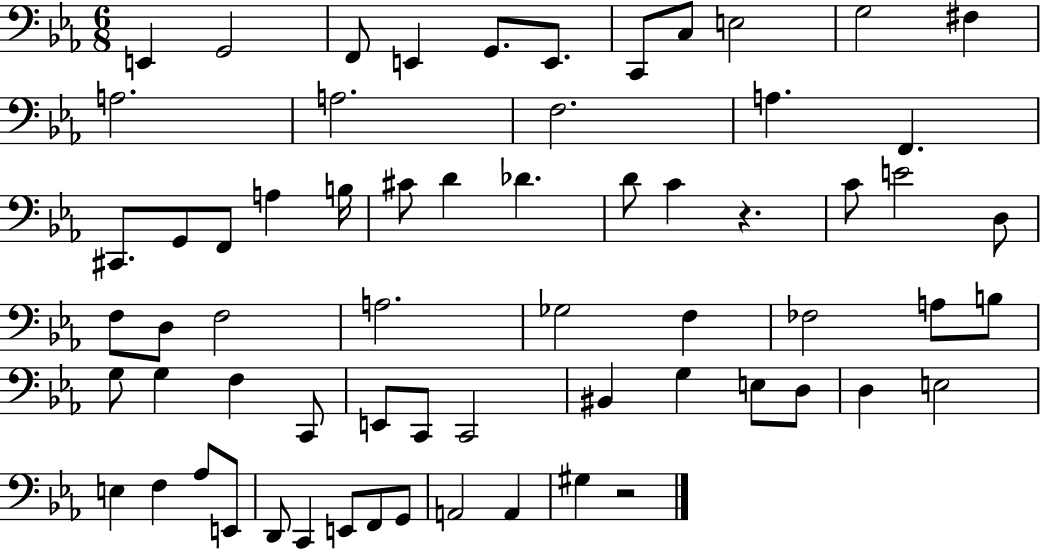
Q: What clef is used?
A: bass